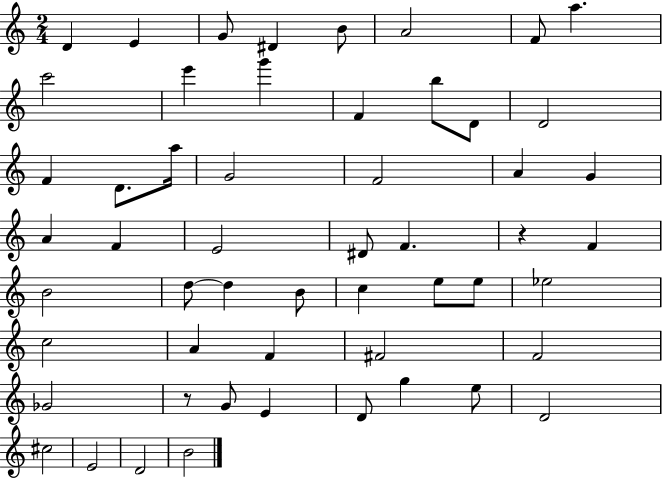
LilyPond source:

{
  \clef treble
  \numericTimeSignature
  \time 2/4
  \key c \major
  d'4 e'4 | g'8 dis'4 b'8 | a'2 | f'8 a''4. | \break c'''2 | e'''4 g'''4 | f'4 b''8 d'8 | d'2 | \break f'4 d'8. a''16 | g'2 | f'2 | a'4 g'4 | \break a'4 f'4 | e'2 | dis'8 f'4. | r4 f'4 | \break b'2 | d''8~ d''4 b'8 | c''4 e''8 e''8 | ees''2 | \break c''2 | a'4 f'4 | fis'2 | f'2 | \break ges'2 | r8 g'8 e'4 | d'8 g''4 e''8 | d'2 | \break cis''2 | e'2 | d'2 | b'2 | \break \bar "|."
}